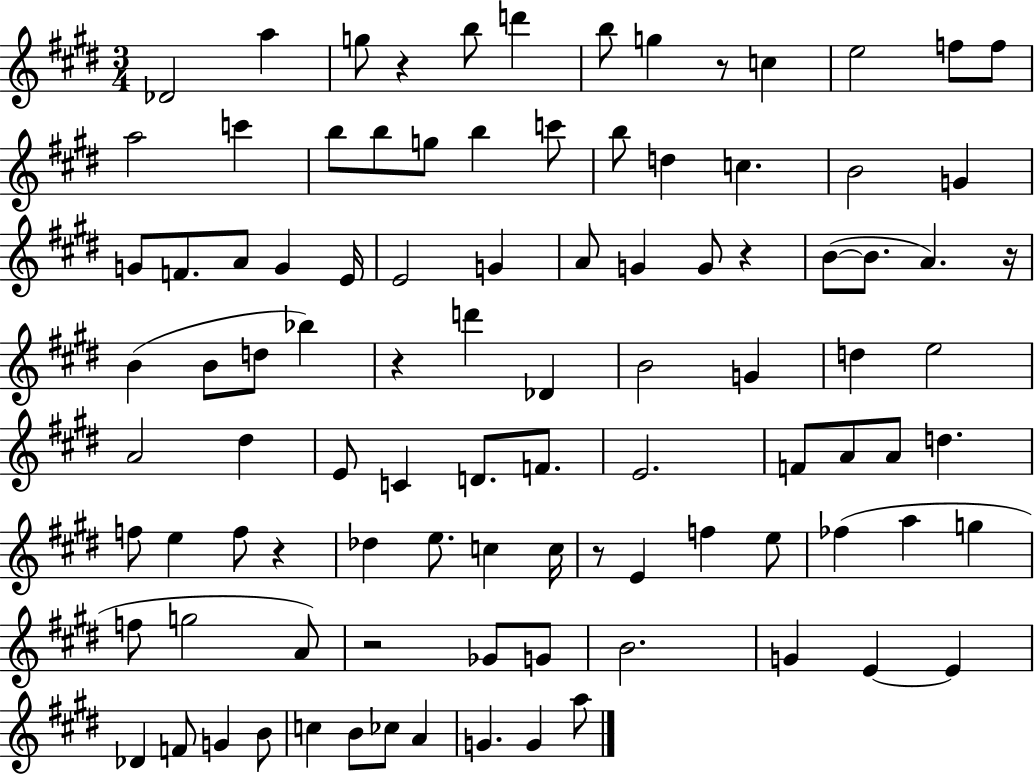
X:1
T:
M:3/4
L:1/8
K:E
_D4 a2 | =g z2 b =d'2 | b =g2 z =c2 | e4 =f =f |
a4 =c'2 | b b =g b2 =c' | b =d2 =c3 | B4 =G2 |
=G =F3/2 A =G2 E/2 | E4 =G2 | A =G2 =G z2 | (B- B3/2 A3) z/2 |
(B2 B =d _b2) | z2 =d'2 _D2 | B4 =G2 | =d2 e4 |
A4 d2 | E =C2 =D3/2 =F3/2 | E6 | =F A A =d3 |
=f e2 =f z2 | _d2 e3/2 =c2 =c/2 | z E2 =f2 e | (_f2 a2 =g2 |
=f =g4 A) | z4 _G =G | B6 | =G2 E2- E2 |
_D2 =F =G2 B | =c2 B _c A2 | =G3 =G2 a |]